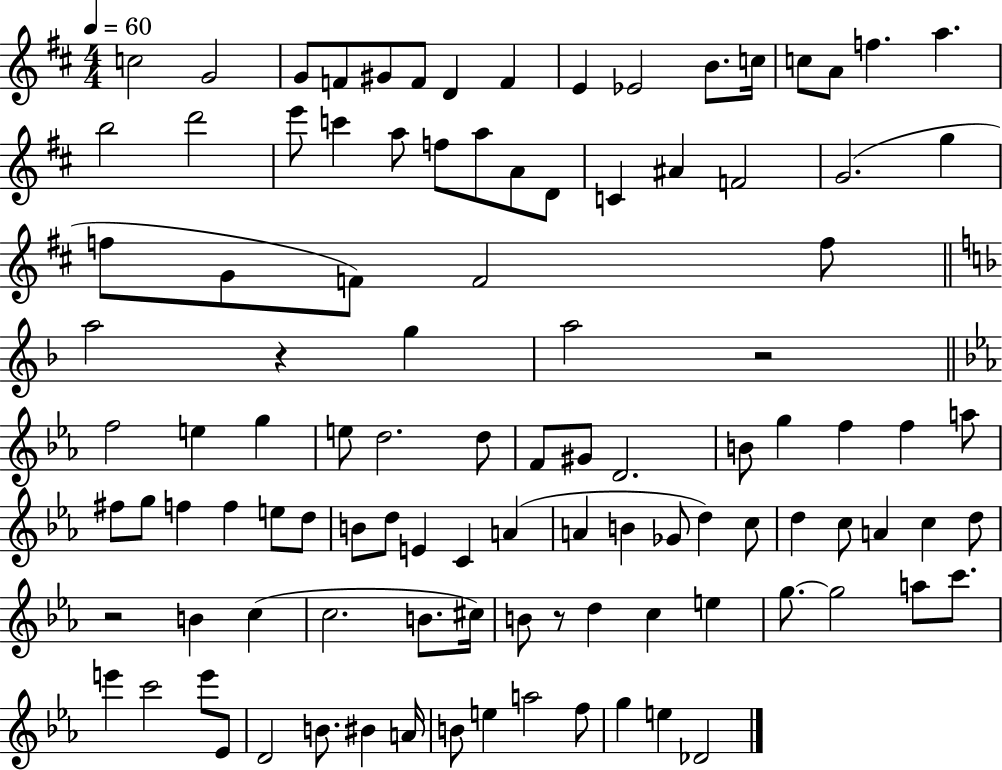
{
  \clef treble
  \numericTimeSignature
  \time 4/4
  \key d \major
  \tempo 4 = 60
  c''2 g'2 | g'8 f'8 gis'8 f'8 d'4 f'4 | e'4 ees'2 b'8. c''16 | c''8 a'8 f''4. a''4. | \break b''2 d'''2 | e'''8 c'''4 a''8 f''8 a''8 a'8 d'8 | c'4 ais'4 f'2 | g'2.( g''4 | \break f''8 g'8 f'8) f'2 f''8 | \bar "||" \break \key f \major a''2 r4 g''4 | a''2 r2 | \bar "||" \break \key c \minor f''2 e''4 g''4 | e''8 d''2. d''8 | f'8 gis'8 d'2. | b'8 g''4 f''4 f''4 a''8 | \break fis''8 g''8 f''4 f''4 e''8 d''8 | b'8 d''8 e'4 c'4 a'4( | a'4 b'4 ges'8 d''4) c''8 | d''4 c''8 a'4 c''4 d''8 | \break r2 b'4 c''4( | c''2. b'8. cis''16) | b'8 r8 d''4 c''4 e''4 | g''8.~ g''2 a''8 c'''8. | \break e'''4 c'''2 e'''8 ees'8 | d'2 b'8. bis'4 a'16 | b'8 e''4 a''2 f''8 | g''4 e''4 des'2 | \break \bar "|."
}